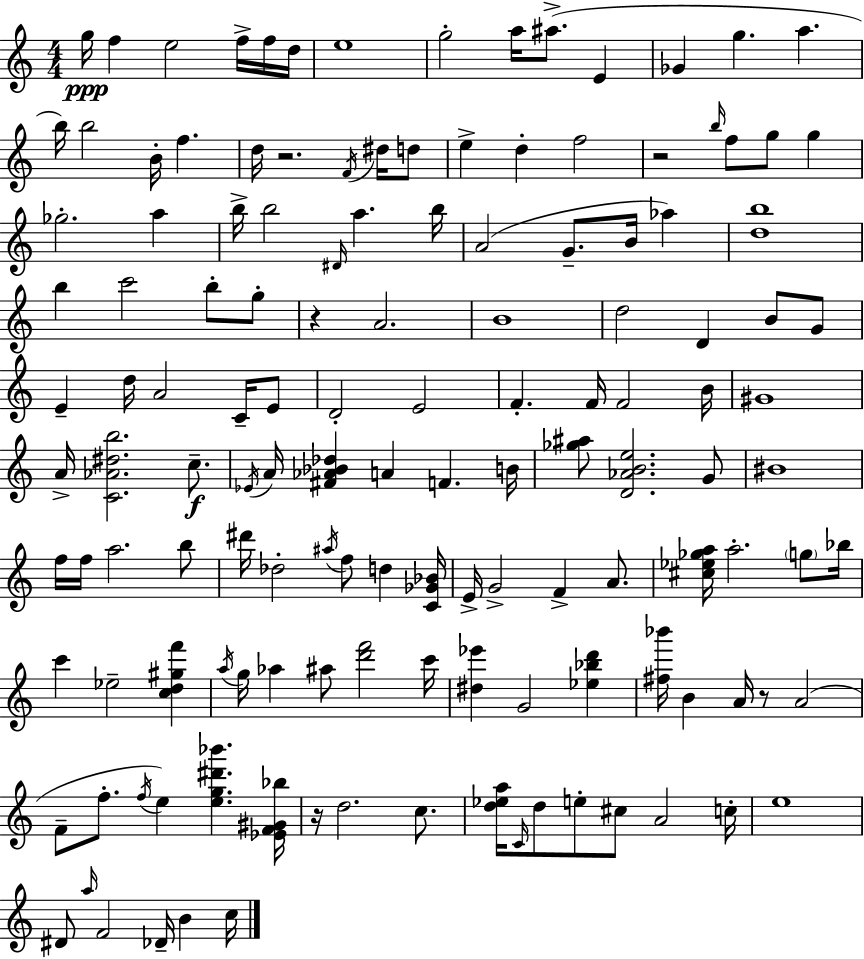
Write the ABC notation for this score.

X:1
T:
M:4/4
L:1/8
K:C
!ppp!g/2 f2 e4 !accent!f/2 f/2 d/2 | e8 | .g4 a/2 (!accent!^a3/2 E2 | _G2 =g3 a3 |
b/2) b4 .B/2 f3 | d/2 z6 {/F/2} ^d/2 =d | !accent!e2 .d2 f4 | z4 {b/2} f g g2 |
._g6 a2 | !accent!b/2 b4 {^D/2} a3 b/2 | (A4 !tenuto!G3/2 B/2 _a2) | [db]8 |
b2 c'4 .b .g | z2 A6 | B8 | d4 D2 B G |
!tenuto!E2 d/2 A4 !tenuto!C/2 E | .D4 E4 | .F3 F/2 F4 B/2 | ^G8 |
!accent!A/2 [C_A^db]6 !f!!tenuto!c3/2 | {/_E/2} A/2 [^F_A_B_d]2 =A2 =F3 =B/2 | [_g^a] [D_ABe]6 =G | ^B8 |
f/2 f/2 a6 b | ^d'/2 ._d4 {/^a/2} f =d2 [C_G_B]/2 | !accent!E/2 !accent!G4 !accent!F2 A3/2 | [^c_e_ga]/2 .a6 =g _b/2 |
c'2 !tenuto!_e4 [cd^gf']2 | {/a/2} g/2 _a2 ^a [d'f']4 c'/2 | [^d_e']2 G4 [_e_b=d']2 | [^f_b']/2 =B2 A/2 z (A4 |
!tenuto!F .f3/2 {/f/2} e2) [eg^d'_b']3 [_EF^G_b]/2 | z/2 d6 c3/2 | [d_ea]/2 {C/2} d .=e ^c A4 .=c/2 | e8 |
^D {a/2} F4 !tenuto!_D/2 B2 c/2 |]